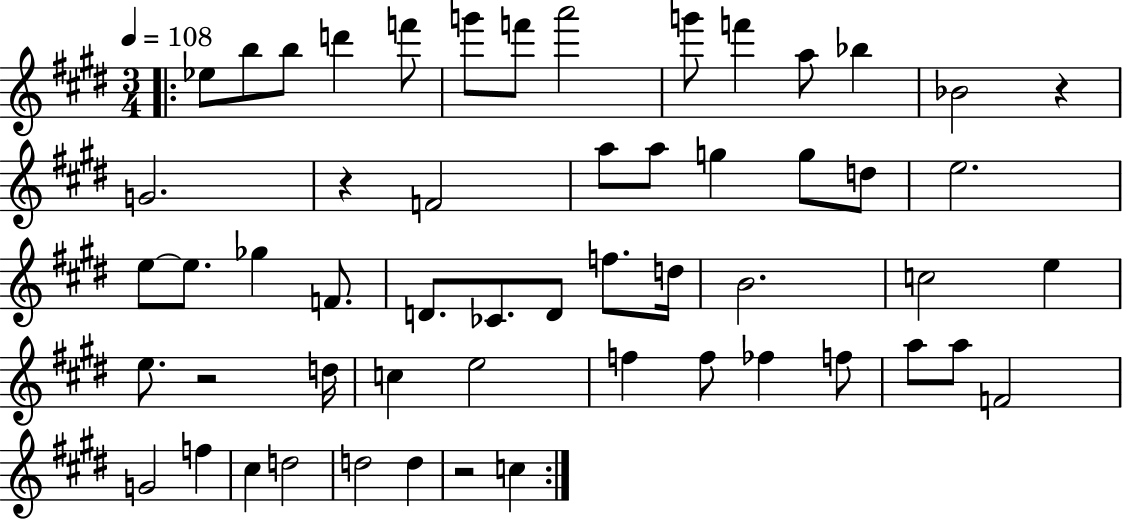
Eb5/e B5/e B5/e D6/q F6/e G6/e F6/e A6/h G6/e F6/q A5/e Bb5/q Bb4/h R/q G4/h. R/q F4/h A5/e A5/e G5/q G5/e D5/e E5/h. E5/e E5/e. Gb5/q F4/e. D4/e. Cb4/e. D4/e F5/e. D5/s B4/h. C5/h E5/q E5/e. R/h D5/s C5/q E5/h F5/q F5/e Fb5/q F5/e A5/e A5/e F4/h G4/h F5/q C#5/q D5/h D5/h D5/q R/h C5/q